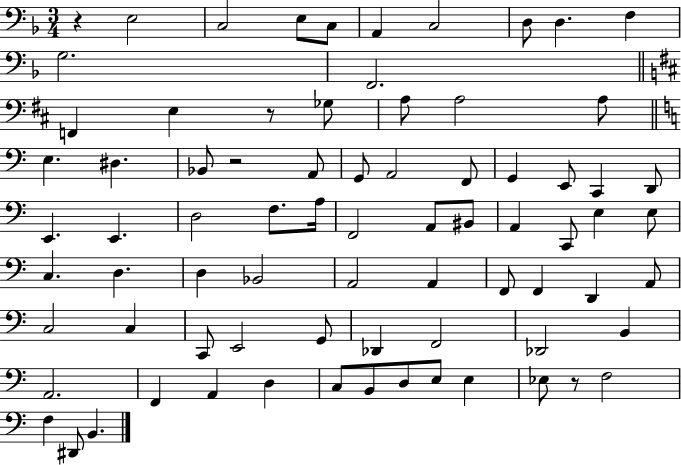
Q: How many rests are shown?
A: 4